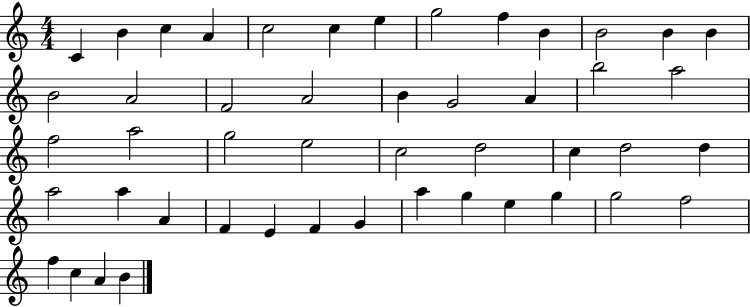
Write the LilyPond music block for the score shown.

{
  \clef treble
  \numericTimeSignature
  \time 4/4
  \key c \major
  c'4 b'4 c''4 a'4 | c''2 c''4 e''4 | g''2 f''4 b'4 | b'2 b'4 b'4 | \break b'2 a'2 | f'2 a'2 | b'4 g'2 a'4 | b''2 a''2 | \break f''2 a''2 | g''2 e''2 | c''2 d''2 | c''4 d''2 d''4 | \break a''2 a''4 a'4 | f'4 e'4 f'4 g'4 | a''4 g''4 e''4 g''4 | g''2 f''2 | \break f''4 c''4 a'4 b'4 | \bar "|."
}